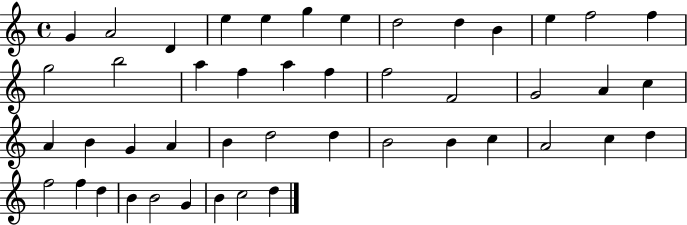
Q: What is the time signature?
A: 4/4